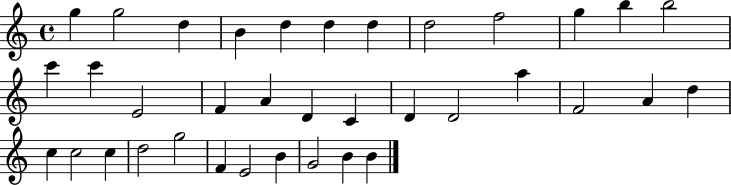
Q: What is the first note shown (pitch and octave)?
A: G5